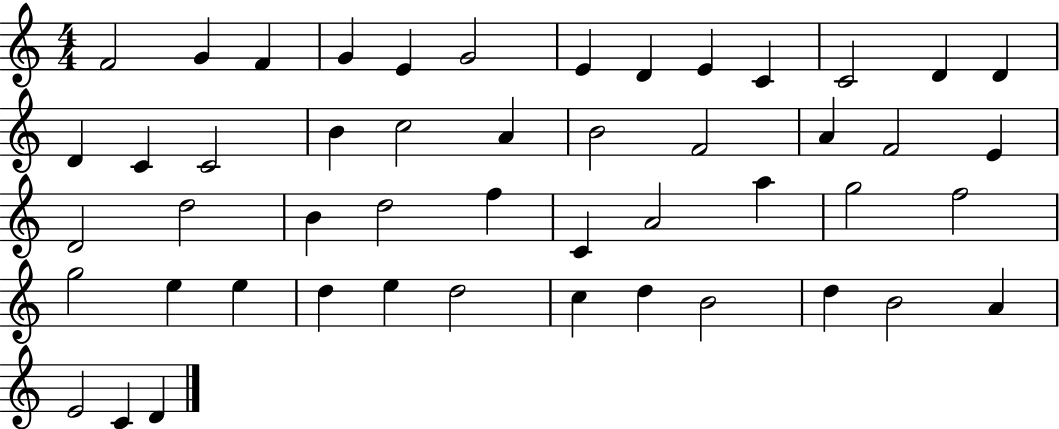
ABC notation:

X:1
T:
M:4/4
L:1/8
K:C
F4 G2 F2 | G2 E2 G4 | E2 D2 E2 C2 | C4 D2 D2 |
D2 C2 C4 | B2 c4 A2 | B4 F4 | A2 F4 E2 |
D4 d4 | B2 d4 f2 | C2 A4 a2 | g4 f4 |
g4 e2 e2 | d2 e2 d4 | c2 d2 B4 | d2 B4 A2 |
E4 C2 D2 |]